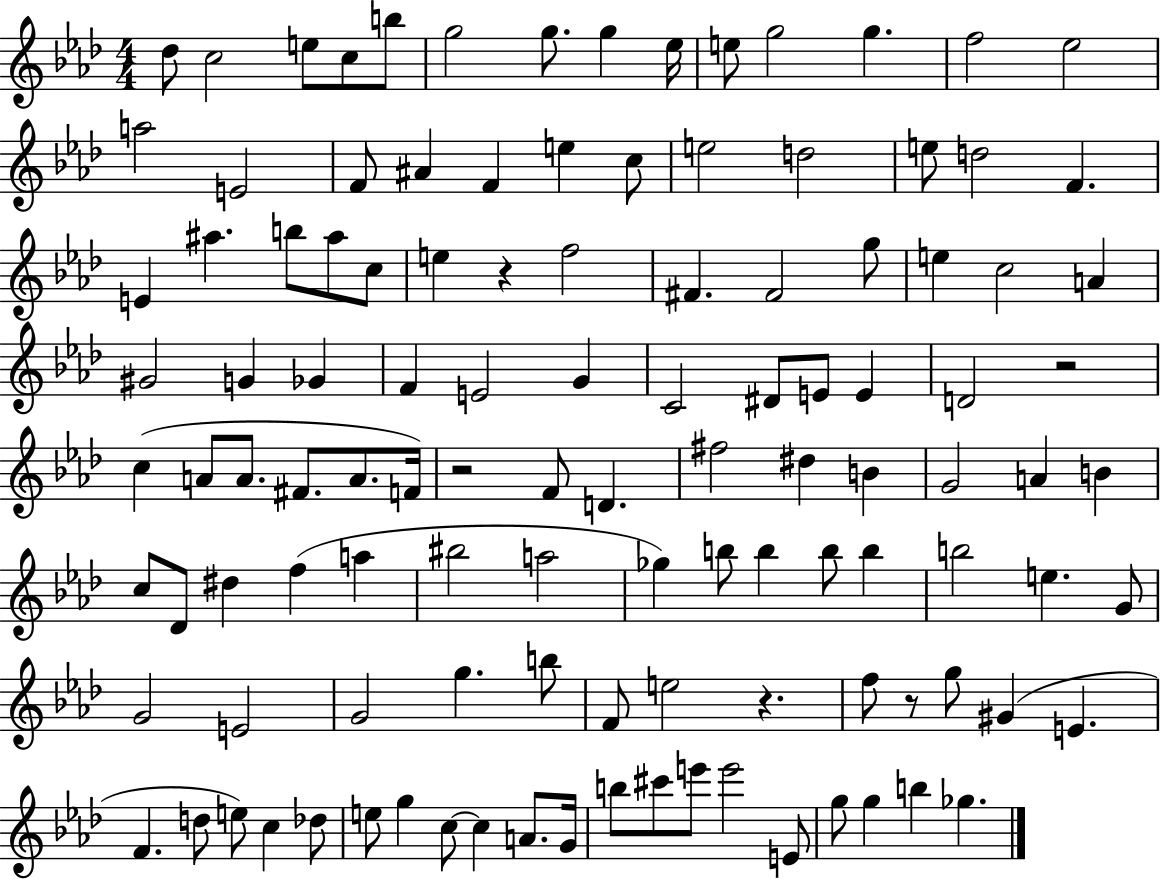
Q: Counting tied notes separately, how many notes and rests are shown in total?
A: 115